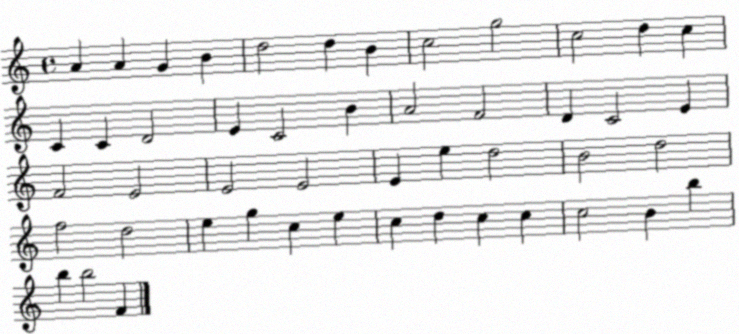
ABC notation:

X:1
T:
M:C
L:1/8
K:C
A2 A2 G2 B2 | d4 d2 B2 | c4 g4 | c4 d2 c2 |
C2 C2 D4 | E2 C4 B2 | A4 F4 | D2 C4 E2 |
F4 E4 | E4 E4 | E2 e2 d4 | B4 d4 |
f4 d4 | e2 g2 c2 e2 | c2 d2 c2 c2 | c4 B2 b2 |
b2 b4 F2 |]